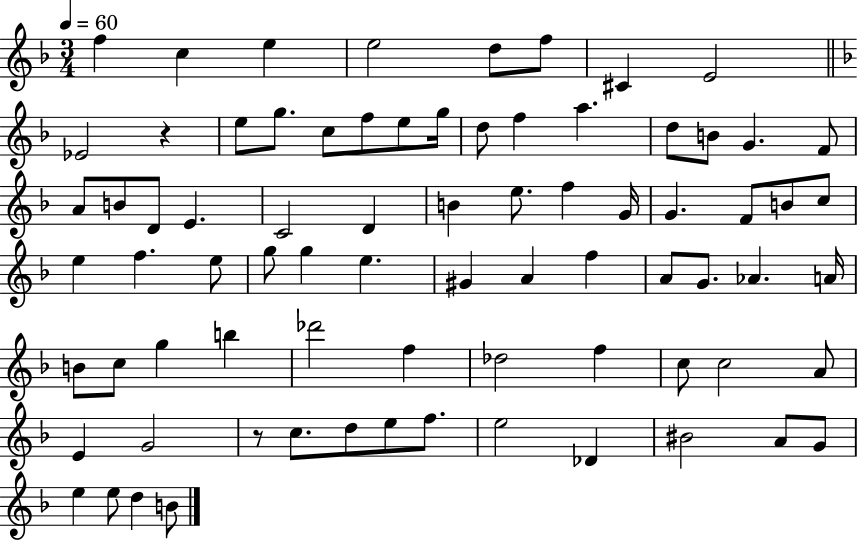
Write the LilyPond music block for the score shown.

{
  \clef treble
  \numericTimeSignature
  \time 3/4
  \key f \major
  \tempo 4 = 60
  f''4 c''4 e''4 | e''2 d''8 f''8 | cis'4 e'2 | \bar "||" \break \key f \major ees'2 r4 | e''8 g''8. c''8 f''8 e''8 g''16 | d''8 f''4 a''4. | d''8 b'8 g'4. f'8 | \break a'8 b'8 d'8 e'4. | c'2 d'4 | b'4 e''8. f''4 g'16 | g'4. f'8 b'8 c''8 | \break e''4 f''4. e''8 | g''8 g''4 e''4. | gis'4 a'4 f''4 | a'8 g'8. aes'4. a'16 | \break b'8 c''8 g''4 b''4 | des'''2 f''4 | des''2 f''4 | c''8 c''2 a'8 | \break e'4 g'2 | r8 c''8. d''8 e''8 f''8. | e''2 des'4 | bis'2 a'8 g'8 | \break e''4 e''8 d''4 b'8 | \bar "|."
}